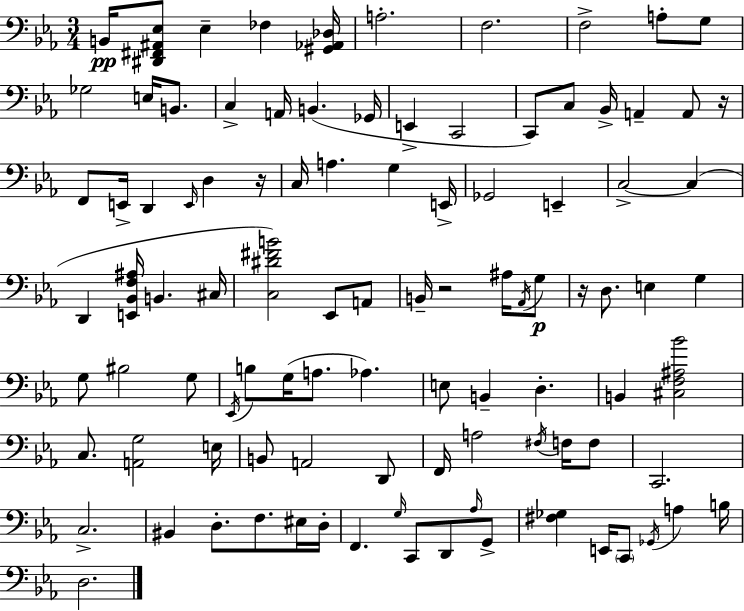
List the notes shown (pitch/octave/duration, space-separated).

B2/s [D#2,F#2,A#2,Eb3]/e Eb3/q Fb3/q [G#2,Ab2,Db3]/s A3/h. F3/h. F3/h A3/e G3/e Gb3/h E3/s B2/e. C3/q A2/s B2/q. Gb2/s E2/q C2/h C2/e C3/e Bb2/s A2/q A2/e R/s F2/e E2/s D2/q {E2/s} D3/q R/s C3/s A3/q. G3/q E2/s Gb2/h E2/q C3/h C3/q D2/q [E2,Bb2,F3,A#3]/s B2/q. C#3/s [C3,D#4,F#4,B4]/h Eb2/e A2/e B2/s R/h A#3/s {Ab2/s} G3/e R/s D3/e. E3/q G3/q G3/e B#3/h G3/e {Eb2/s} B3/e G3/s A3/e. Ab3/q. E3/e B2/q D3/q. B2/q [C#3,F3,A#3,Bb4]/h C3/e. [A2,G3]/h E3/s B2/e A2/h D2/e F2/s A3/h {F#3/s} F3/s F3/e C2/h. C3/h. B#2/q D3/e. F3/e. E#3/s D3/s F2/q. {G3/s} C2/e D2/e {Ab3/s} G2/e [F#3,Gb3]/q E2/s C2/e {Gb2/s} A3/q B3/s D3/h.